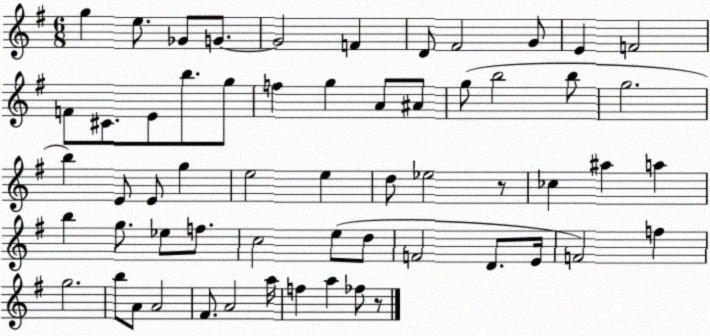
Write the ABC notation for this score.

X:1
T:
M:6/8
L:1/8
K:G
g2 e3/2 _G =G3/2- | G4 =F2 | D F4 G | E2 =F4 |
=F ^C3/2 E b3/2 g | =f2 g2 A ^A | (g b4 b | g6 |
b2) E E g2 | e4 e2 | d _e4 z | _c2 ^a2 =a2 |
b2 g3/2 _e =f3/2 | c4 (e d | =F4 D3/2 E/2 | =F4) =f2 |
g6 | b A A4 | F3/2 A4 a/2 | =f2 a2 _f z |]